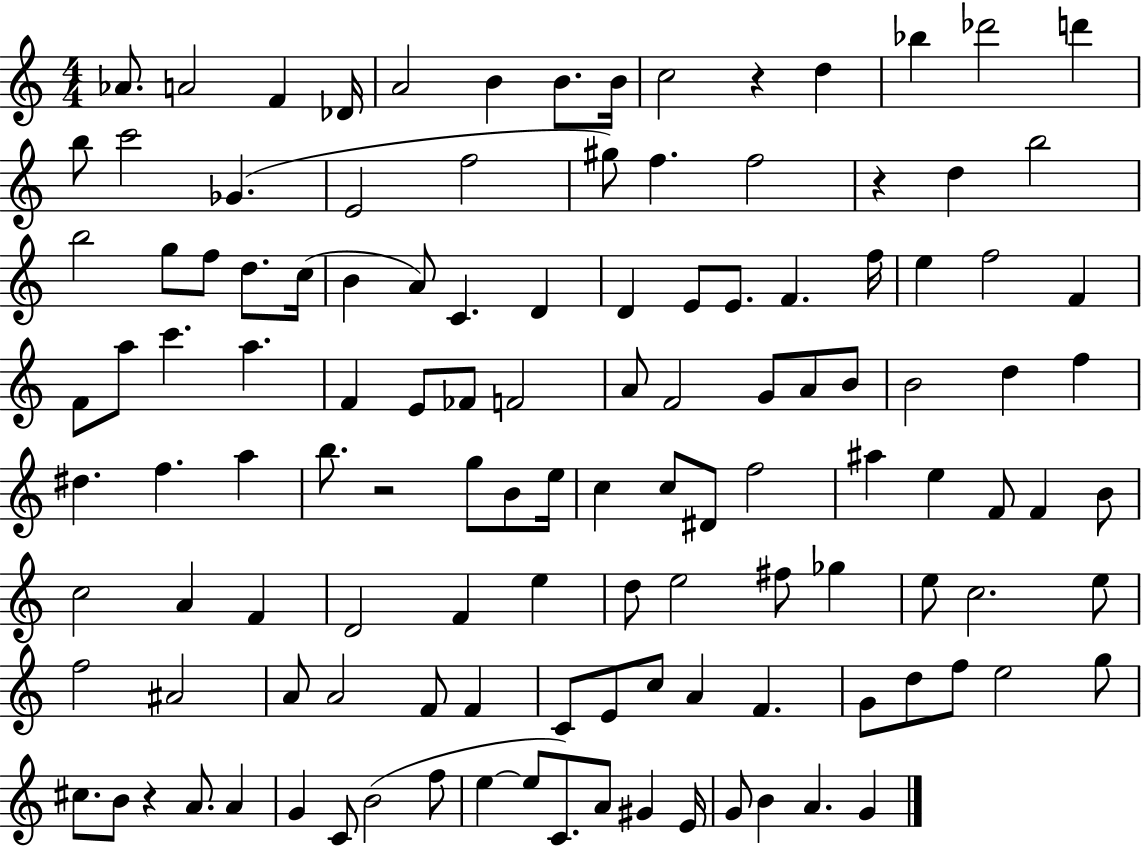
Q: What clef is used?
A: treble